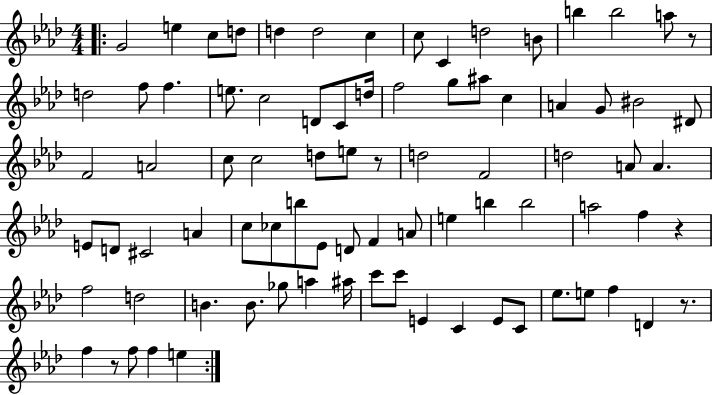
{
  \clef treble
  \numericTimeSignature
  \time 4/4
  \key aes \major
  \repeat volta 2 { \bar ".|:" g'2 e''4 c''8 d''8 | d''4 d''2 c''4 | c''8 c'4 d''2 b'8 | b''4 b''2 a''8 r8 | \break d''2 f''8 f''4. | e''8. c''2 d'8 c'8 d''16 | f''2 g''8 ais''8 c''4 | a'4 g'8 bis'2 dis'8 | \break f'2 a'2 | c''8 c''2 d''8 e''8 r8 | d''2 f'2 | d''2 a'8 a'4. | \break e'8 d'8 cis'2 a'4 | c''8 ces''8 b''8 ees'8 d'8 f'4 a'8 | e''4 b''4 b''2 | a''2 f''4 r4 | \break f''2 d''2 | b'4. b'8. ges''8 a''4 ais''16 | c'''8 c'''8 e'4 c'4 e'8 c'8 | ees''8. e''8 f''4 d'4 r8. | \break f''4 r8 f''8 f''4 e''4 | }
}